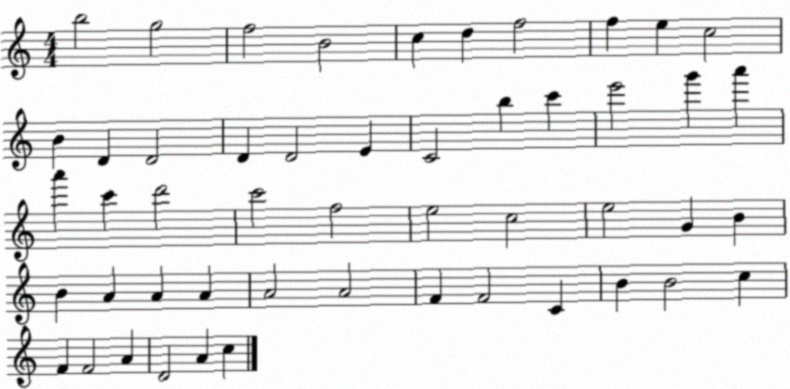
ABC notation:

X:1
T:
M:4/4
L:1/8
K:C
b4 g4 | f4 B4 | c2 d2 f4 | f2 e2 c4 |
B2 D2 D4 | D2 D4 E2 | C4 b2 c'2 | e'4 g'2 a'2 |
a'2 c'2 d'4 | c'4 f4 | e4 c4 | e4 G2 B2 |
B2 A2 A2 A2 | A4 A4 | F2 F4 C2 | B2 B4 c2 |
F2 F4 A2 | D4 A2 c2 |]